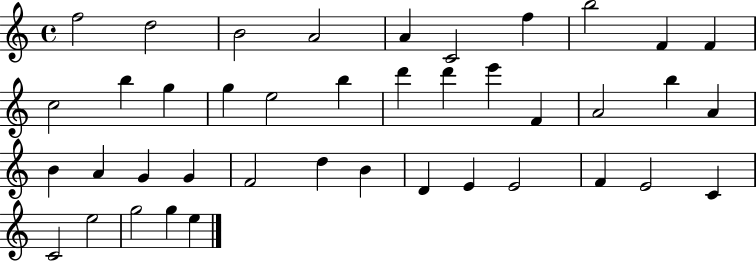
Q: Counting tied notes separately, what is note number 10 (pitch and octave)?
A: F4